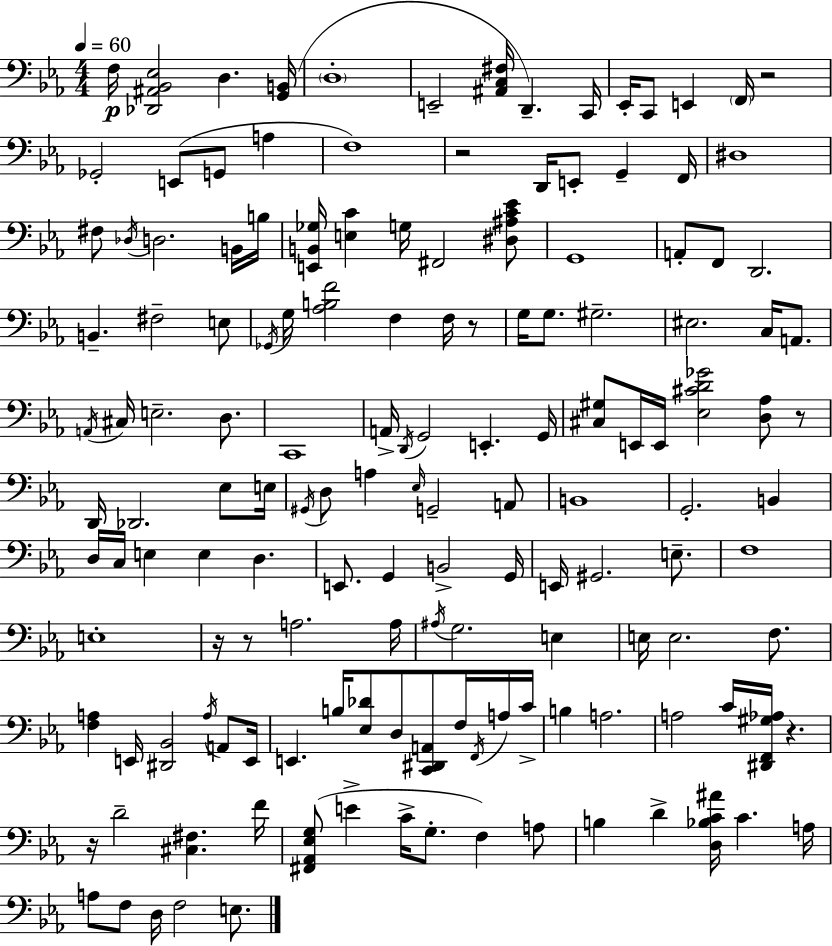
{
  \clef bass
  \numericTimeSignature
  \time 4/4
  \key c \minor
  \tempo 4 = 60
  f16\p <des, ais, bes, ees>2 d4. <g, b,>16( | \parenthesize d1-. | e,2-- <ais, c fis>16 d,4.--) c,16 | ees,16-. c,8 e,4 \parenthesize f,16 r2 | \break ges,2-. e,8( g,8 a4 | f1) | r2 d,16 e,8-. g,4-- f,16 | dis1 | \break fis8 \acciaccatura { des16 } d2. b,16 b16 | <e, b, ges>16 <e c'>4 g16 fis,2 <dis ais c' ees'>8 | g,1 | a,8-. f,8 d,2. | \break b,4.-- fis2-- e8 | \acciaccatura { ges,16 } g16 <aes b f'>2 f4 f16 r8 | g16 g8. gis2.-- | eis2. c16 a,8. | \break \acciaccatura { a,16 } cis16 e2.-- d8. | c,1 | a,16-> \acciaccatura { d,16 } g,2 e,4.-. g,16 | <cis gis>8 e,16 e,16 <ees cis' d' ges'>2 <d aes>8 r8 | \break d,16 des,2. ees8 e16 | \acciaccatura { gis,16 } d8 a4 \grace { ees16 } g,2-- a,8 | b,1 | g,2.-. b,4 | \break d16 c16 e4 e4 d4. | e,8. g,4 b,2-> g,16 | e,16 gis,2. e8.-- | f1 | \break e1-. | r16 r8 a2. a16 | \acciaccatura { ais16 } g2. e4 | e16 e2. f8. | \break <f a>4 e,16 <dis, bes,>2 \acciaccatura { a16 } a,8 e,16 | e,4. b16 <ees des'>8 d8 <c, dis, a,>8 f16 \acciaccatura { f,16 } a16 c'16-> | b4 a2. | a2 c'16 <dis, f, gis aes>16 r4. | \break r16 d'2-- <cis fis>4. f'16 | <fis, aes, ees g>8( e'4-> c'16-> g8.-. f4) a8 | b4 d'4-> <d bes c' ais'>16 c'4. a16 | a8 f8 d16 f2 e8. | \break \bar "|."
}